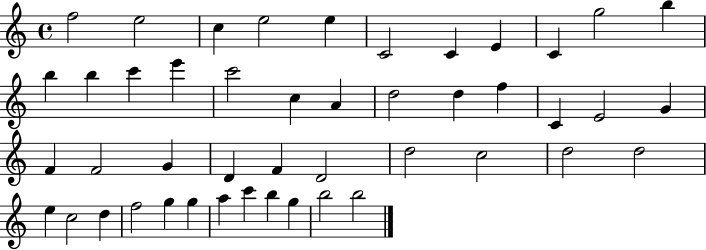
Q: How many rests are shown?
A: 0